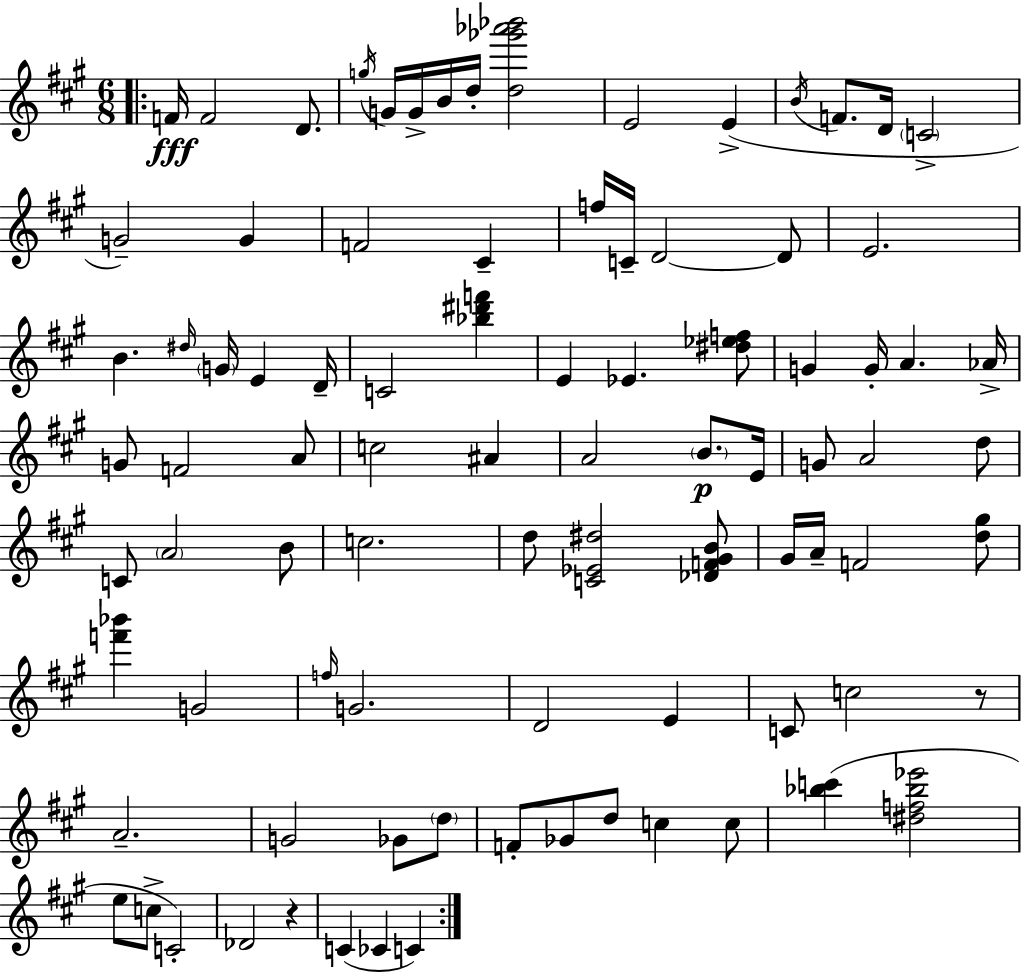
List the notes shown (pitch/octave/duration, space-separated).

F4/s F4/h D4/e. {G5/s} G4/s G4/s B4/s D5/s [D5,Gb6,Ab6,Bb6]/h E4/h E4/q {B4/s} F4/e. D4/s C4/h G4/h G4/q F4/h C#4/q F5/s C4/s D4/h D4/e E4/h. B4/q. {D#5/s} G4/s E4/q D4/s C4/h [Bb5,D#6,F6]/q E4/q Eb4/q. [D#5,Eb5,F5]/e G4/q G4/s A4/q. Ab4/s G4/e F4/h A4/e C5/h A#4/q A4/h B4/e. E4/s G4/e A4/h D5/e C4/e A4/h B4/e C5/h. D5/e [C4,Eb4,D#5]/h [Db4,F4,G#4,B4]/e G#4/s A4/s F4/h [D5,G#5]/e [F6,Bb6]/q G4/h {F5/s} G4/h. D4/h E4/q C4/e C5/h R/e A4/h. G4/h Gb4/e D5/e F4/e Gb4/e D5/e C5/q C5/e [Bb5,C6]/q [D#5,F5,Bb5,Eb6]/h E5/e C5/e C4/h Db4/h R/q C4/q Cb4/q C4/q